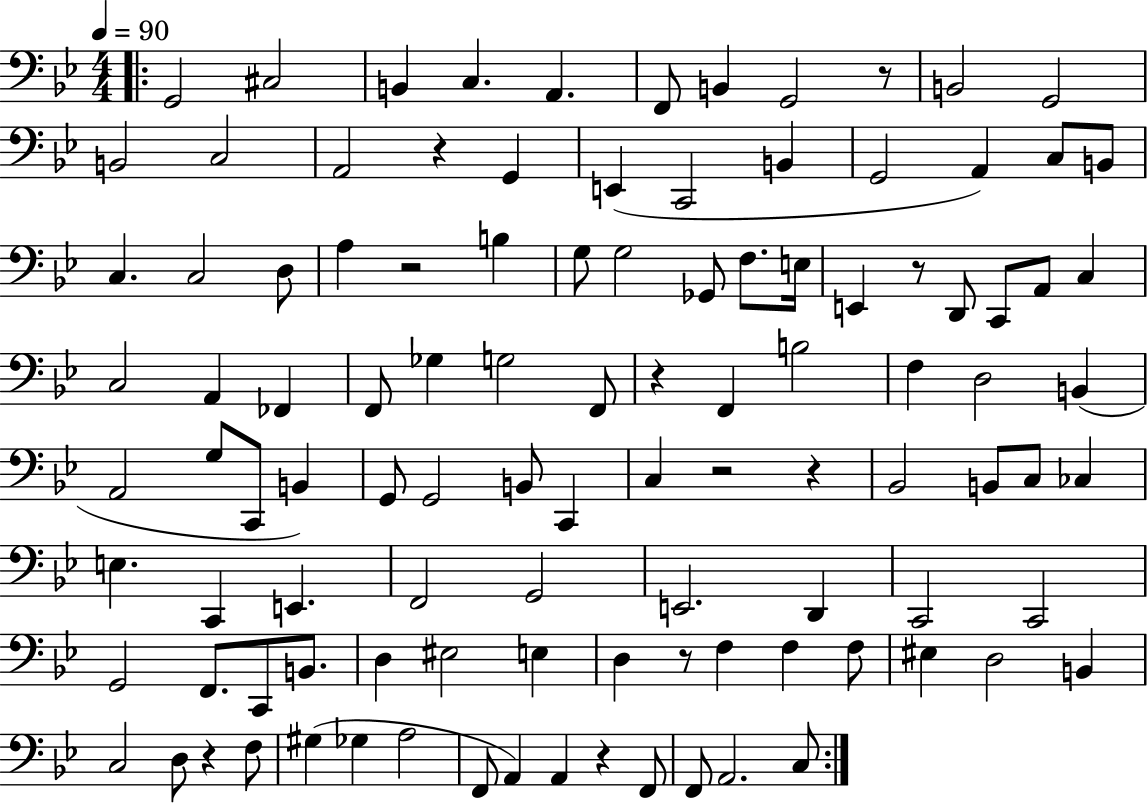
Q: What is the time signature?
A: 4/4